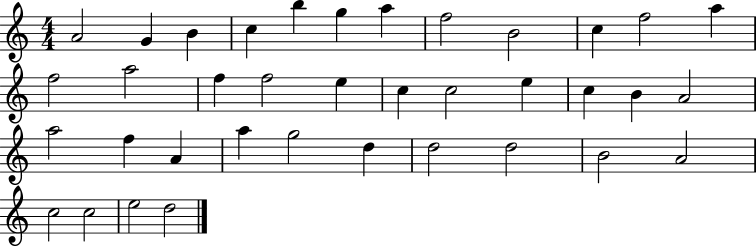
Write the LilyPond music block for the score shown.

{
  \clef treble
  \numericTimeSignature
  \time 4/4
  \key c \major
  a'2 g'4 b'4 | c''4 b''4 g''4 a''4 | f''2 b'2 | c''4 f''2 a''4 | \break f''2 a''2 | f''4 f''2 e''4 | c''4 c''2 e''4 | c''4 b'4 a'2 | \break a''2 f''4 a'4 | a''4 g''2 d''4 | d''2 d''2 | b'2 a'2 | \break c''2 c''2 | e''2 d''2 | \bar "|."
}